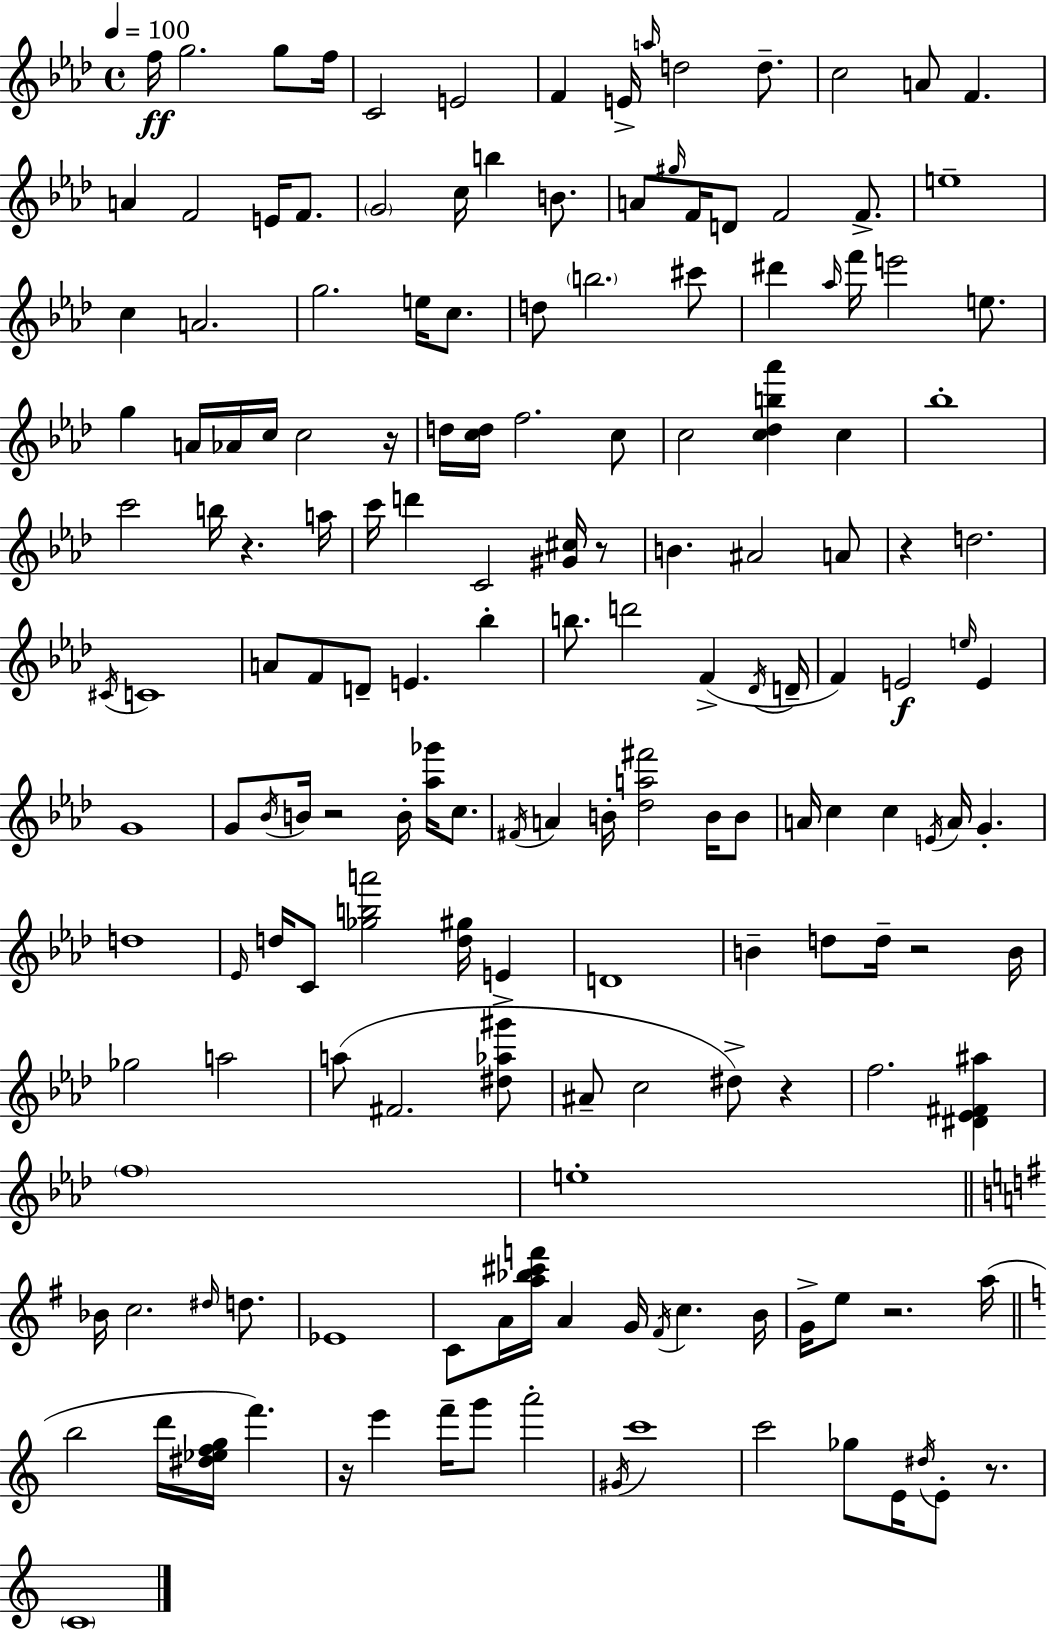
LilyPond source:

{
  \clef treble
  \time 4/4
  \defaultTimeSignature
  \key aes \major
  \tempo 4 = 100
  f''16\ff g''2. g''8 f''16 | c'2 e'2 | f'4 e'16-> \grace { a''16 } d''2 d''8.-- | c''2 a'8 f'4. | \break a'4 f'2 e'16 f'8. | \parenthesize g'2 c''16 b''4 b'8. | a'8 \grace { gis''16 } f'16 d'8 f'2 f'8.-> | e''1-- | \break c''4 a'2. | g''2. e''16 c''8. | d''8 \parenthesize b''2. cis'''8 | dis'''4 \grace { aes''16 } f'''16 e'''2 e''8. | \break g''4 a'16 aes'16 c''16 c''2 r16 | d''16 <c'' d''>16 f''2. c''8 | c''2 <c'' des'' b'' aes'''>4 c''4 | bes''1-. | \break c'''2 b''16 r4. a''16 | c'''16 d'''4 c'2 <gis' cis''>16 r8 | b'4. ais'2 a'8 | r4 d''2. | \break \acciaccatura { cis'16 } c'1 | a'8 f'8 d'8-- e'4. bes''4-. | b''8. d'''2 f'4->( \acciaccatura { des'16 } d'16-- | f'4) e'2\f \grace { e''16 } e'4 | \break g'1 | g'8 \acciaccatura { bes'16 } b'16 r2 b'16-. <aes'' ges'''>16 c''8. | \acciaccatura { fis'16 } a'4 b'16-. <des'' a'' fis'''>2 b'16 b'8 | a'16 c''4 c''4 \acciaccatura { e'16 } a'16 g'4.-. | \break d''1 | \grace { ees'16 } d''16 c'8 <ges'' b'' a'''>2 <d'' gis''>16 e'4-> | d'1 | b'4-- d''8 d''16-- r2 b'16 | \break ges''2 a''2 | a''8( fis'2. <dis'' aes'' gis'''>8 | ais'8-- c''2 dis''8->) r4 | f''2. <dis' ees' fis' ais''>4 | \break \parenthesize f''1 | e''1-. | \bar "||" \break \key g \major bes'16 c''2. \grace { dis''16 } d''8. | ees'1 | c'8 a'16 <a'' bes'' cis''' f'''>16 a'4 g'16 \acciaccatura { fis'16 } c''4. b'16 | g'16-> e''8 r2. a''16( | \break \bar "||" \break \key c \major b''2 d'''16 <dis'' ees'' f'' g''>16 f'''4.) | r16 e'''4 f'''16-- g'''8 a'''2-. | \acciaccatura { gis'16 } c'''1 | c'''2 ges''8 e'16 \acciaccatura { dis''16 } e'8-. r8. | \break \parenthesize c'1 | \bar "|."
}